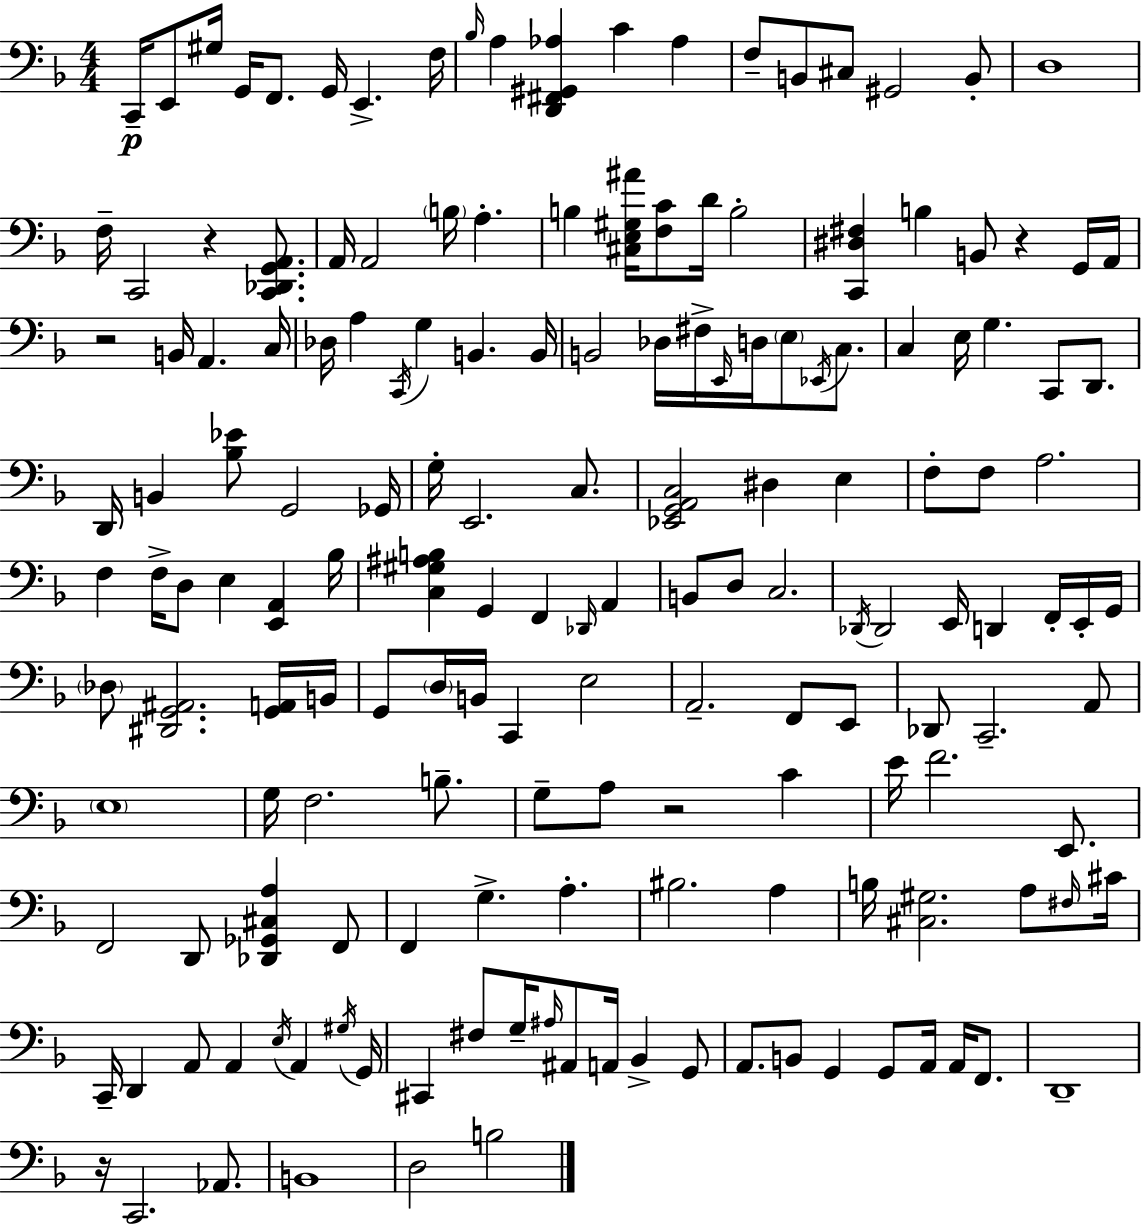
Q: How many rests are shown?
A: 5